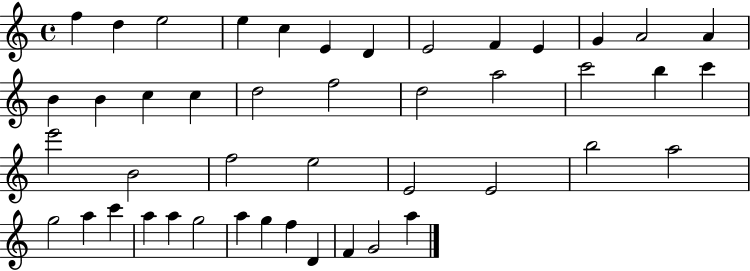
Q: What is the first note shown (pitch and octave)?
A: F5